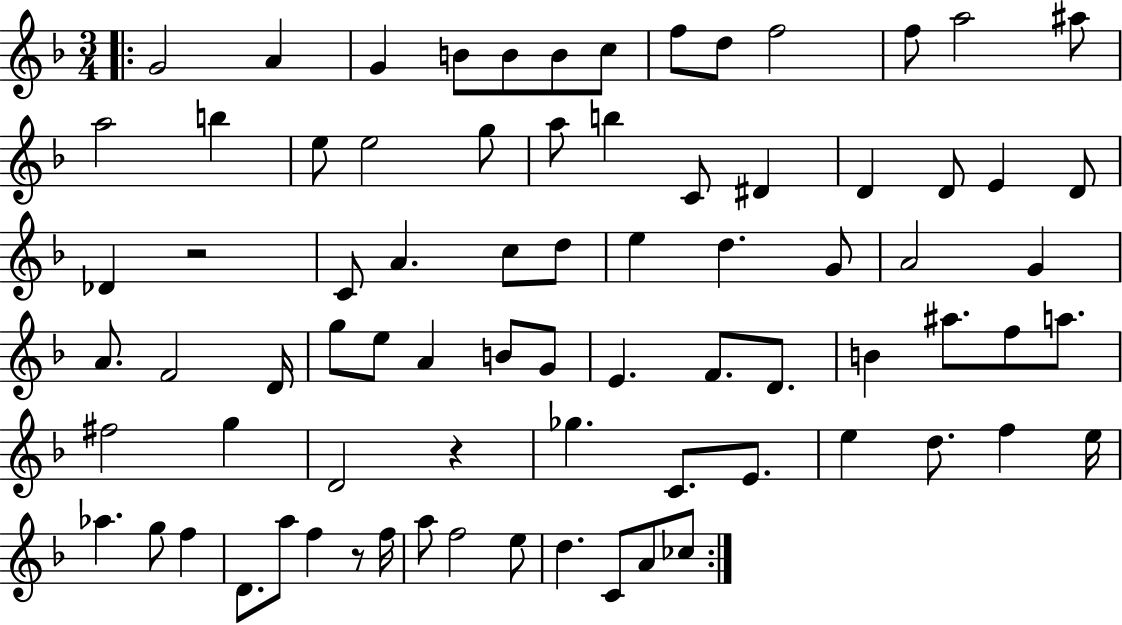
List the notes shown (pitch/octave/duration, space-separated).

G4/h A4/q G4/q B4/e B4/e B4/e C5/e F5/e D5/e F5/h F5/e A5/h A#5/e A5/h B5/q E5/e E5/h G5/e A5/e B5/q C4/e D#4/q D4/q D4/e E4/q D4/e Db4/q R/h C4/e A4/q. C5/e D5/e E5/q D5/q. G4/e A4/h G4/q A4/e. F4/h D4/s G5/e E5/e A4/q B4/e G4/e E4/q. F4/e. D4/e. B4/q A#5/e. F5/e A5/e. F#5/h G5/q D4/h R/q Gb5/q. C4/e. E4/e. E5/q D5/e. F5/q E5/s Ab5/q. G5/e F5/q D4/e. A5/e F5/q R/e F5/s A5/e F5/h E5/e D5/q. C4/e A4/e Cb5/e